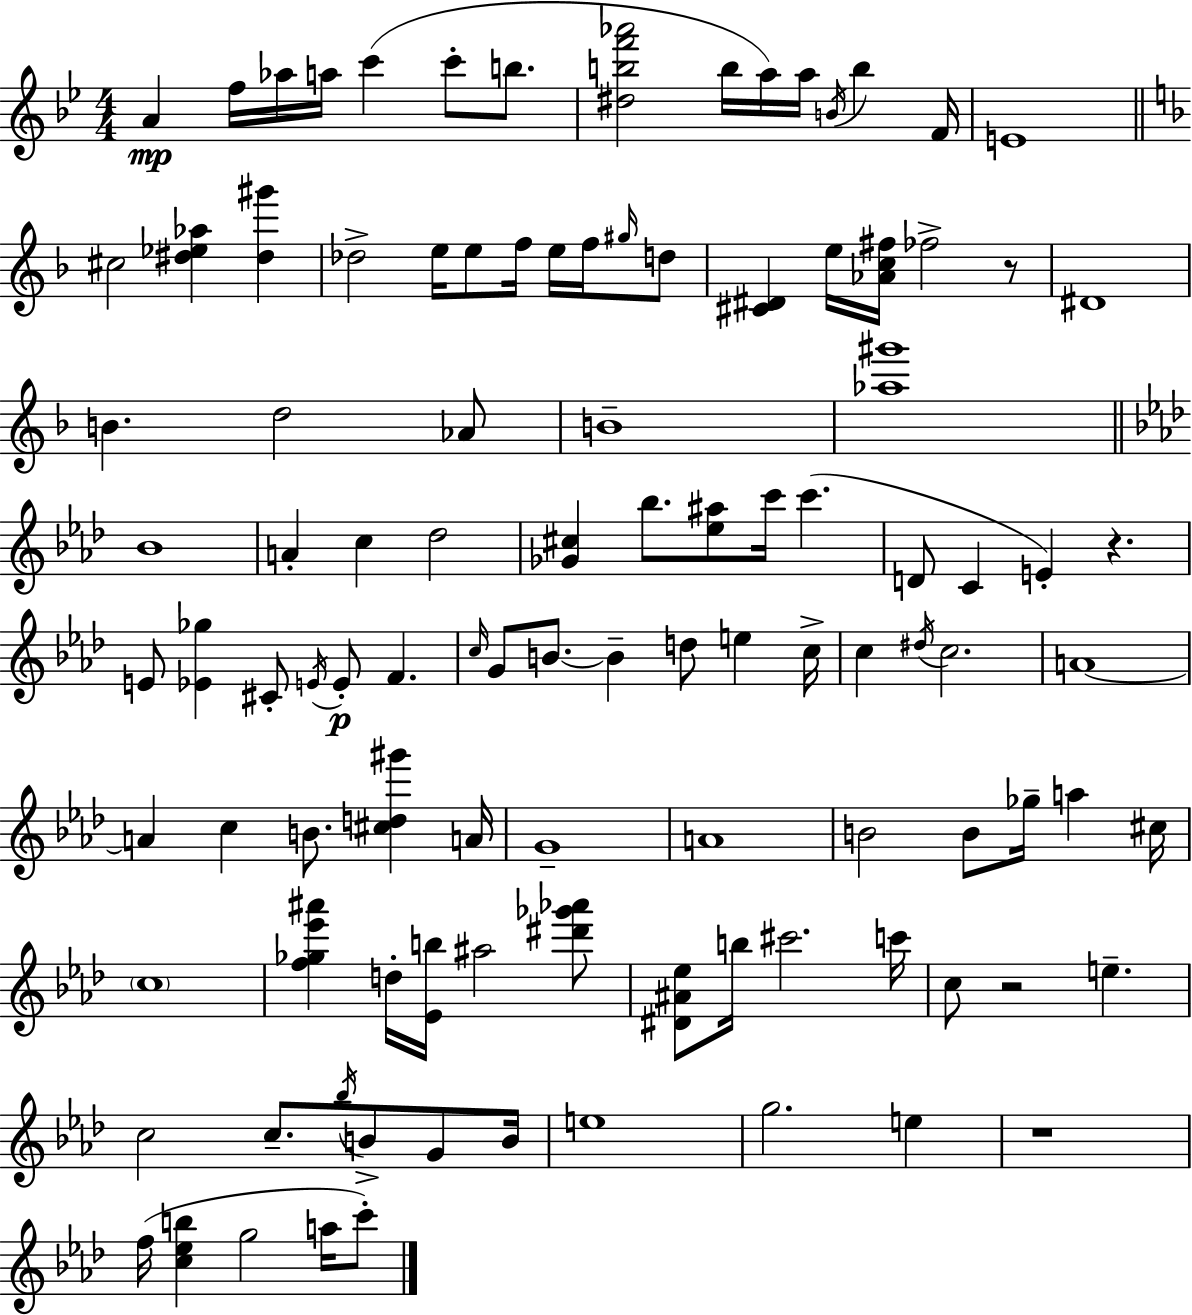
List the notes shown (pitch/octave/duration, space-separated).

A4/q F5/s Ab5/s A5/s C6/q C6/e B5/e. [D#5,B5,F6,Ab6]/h B5/s A5/s A5/s {B4/s} B5/q F4/s E4/w C#5/h [D#5,Eb5,Ab5]/q [D#5,G#6]/q Db5/h E5/s E5/e F5/s E5/s F5/s {G#5/s} D5/e [C#4,D#4]/q E5/s [Ab4,C5,F#5]/s Fb5/h R/e D#4/w B4/q. D5/h Ab4/e B4/w [Ab5,G#6]/w Bb4/w A4/q C5/q Db5/h [Gb4,C#5]/q Bb5/e. [Eb5,A#5]/e C6/s C6/q. D4/e C4/q E4/q R/q. E4/e [Eb4,Gb5]/q C#4/e {E4/s} E4/e F4/q. {C5/s} G4/e B4/e. B4/q D5/e E5/q C5/s C5/q {D#5/s} C5/h. A4/w A4/q C5/q B4/e. [C#5,D5,G#6]/q A4/s G4/w A4/w B4/h B4/e Gb5/s A5/q C#5/s C5/w [F5,Gb5,Eb6,A#6]/q D5/s [Eb4,B5]/s A#5/h [D#6,Gb6,Ab6]/e [D#4,A#4,Eb5]/e B5/s C#6/h. C6/s C5/e R/h E5/q. C5/h C5/e. {Bb5/s} B4/e G4/e B4/s E5/w G5/h. E5/q R/w F5/s [C5,Eb5,B5]/q G5/h A5/s C6/e